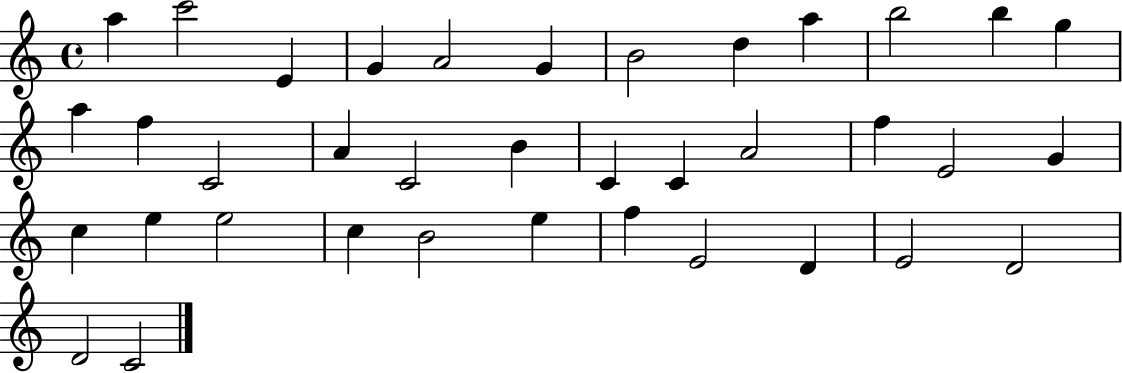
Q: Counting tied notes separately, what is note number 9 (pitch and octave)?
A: A5